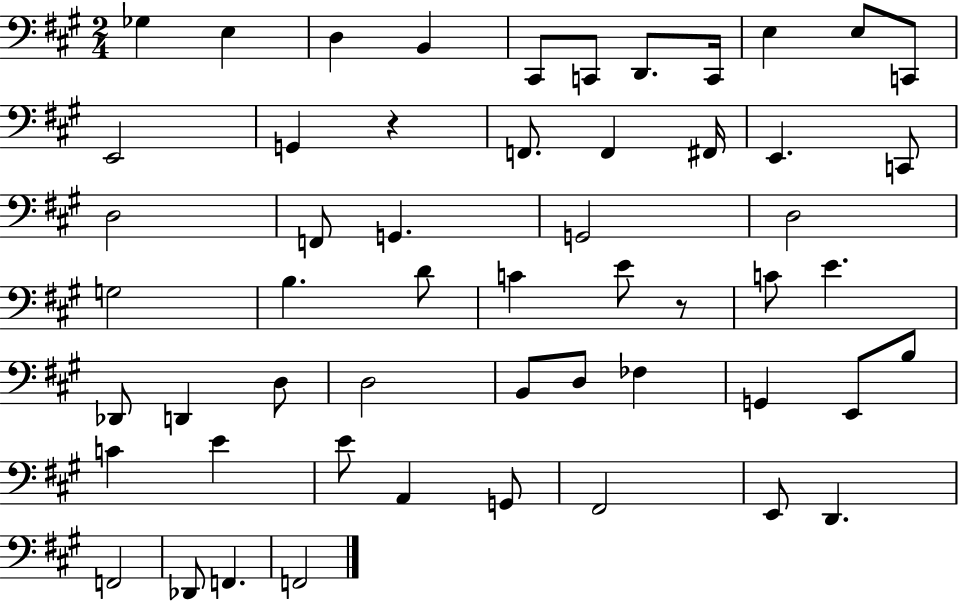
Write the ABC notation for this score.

X:1
T:
M:2/4
L:1/8
K:A clef=bass
_G,2 E,2 | D,2 B,,2 | C,, =C,, D,,3/2 =C,,/2 | E,2 E, =C,, |
E,,4 | =G,,2 z2 | =F,,3/2 =F,,2 ^F,,/2 | E,,3 =C,, |
D,4 | =F,, =G,,3 | =G,,4 | D,4 |
=G,4 | B,3 D | =C2 E z | =C E3 |
_D,, =D,,2 =D, | D,4 | B,, D, _F,2 | =G,,2 E,, B, |
=C2 E2 | E A,,2 =G,, | F,,4 | E,, D,,3 |
=F,,4 | _D,, =F,,3 | =F,,4 |]